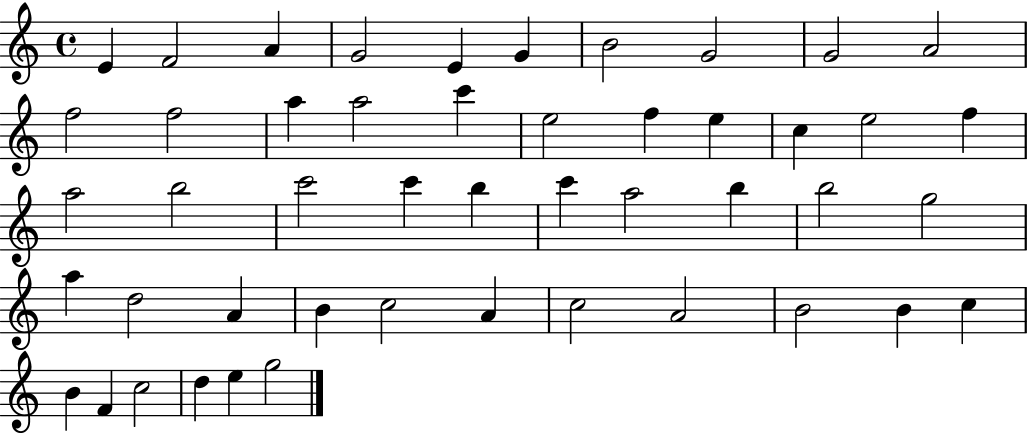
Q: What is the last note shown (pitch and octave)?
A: G5